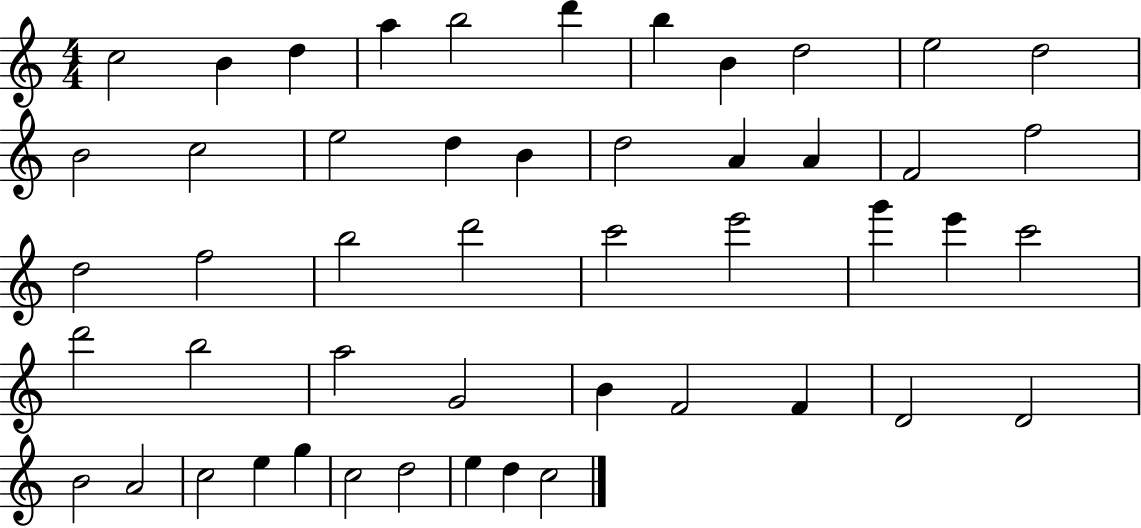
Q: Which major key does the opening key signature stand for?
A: C major